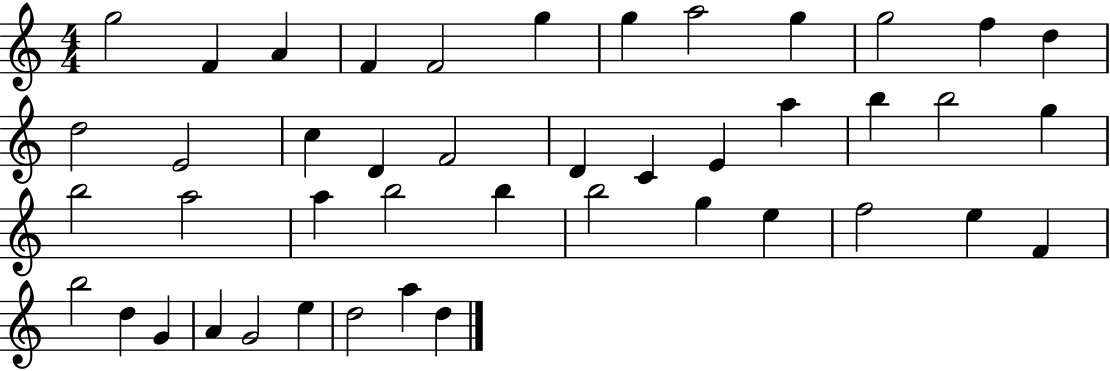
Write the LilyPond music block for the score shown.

{
  \clef treble
  \numericTimeSignature
  \time 4/4
  \key c \major
  g''2 f'4 a'4 | f'4 f'2 g''4 | g''4 a''2 g''4 | g''2 f''4 d''4 | \break d''2 e'2 | c''4 d'4 f'2 | d'4 c'4 e'4 a''4 | b''4 b''2 g''4 | \break b''2 a''2 | a''4 b''2 b''4 | b''2 g''4 e''4 | f''2 e''4 f'4 | \break b''2 d''4 g'4 | a'4 g'2 e''4 | d''2 a''4 d''4 | \bar "|."
}